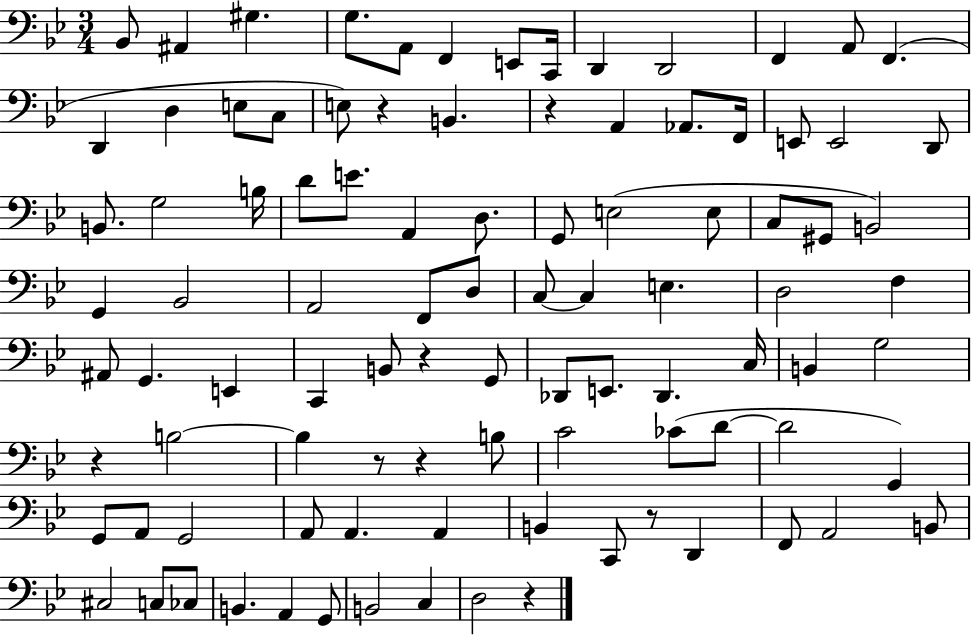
X:1
T:
M:3/4
L:1/8
K:Bb clef=bass
B,, ^A,,2 ^G,3 | G,3/2 A,, F,,2 =E,, C,,/2 | D,,2 D,,4 | F,,2 A,, (F,,3 |
D,,2 D,2 =E, C, | =E,) z2 =B,,3 | z2 A,,2 _A,,3/2 F,,/2 | =E,, =E,,4 D,, |
=B,,3/2 G,4 =B,/2 | D =E3/2 A,,2 D,3/2 | G,, (=E,4 =E, | C, ^G,, =B,,4) |
G,,2 B,,4 | A,,4 F,, D, | C,- C,2 =E,3 | D,4 F,2 |
^A,, G,,3 =E,,2 | C,,2 =B,, z2 G,, | _D,, =E,,3/2 _D,,3 C,/2 | =B,,2 G,4 |
z2 =B,4- | =B,2 z z2 =B, | C4 (_C D- | D4 G,,2) |
G,, A,, G,,4 | A,, A,,3 A,,2 | =B,,2 C,, z D,,2 | F,, A,,4 =B,, |
^C,4 =C, _C, | =B,,3 A,,2 G,, | =B,,4 C,2 | D,4 z2 |]